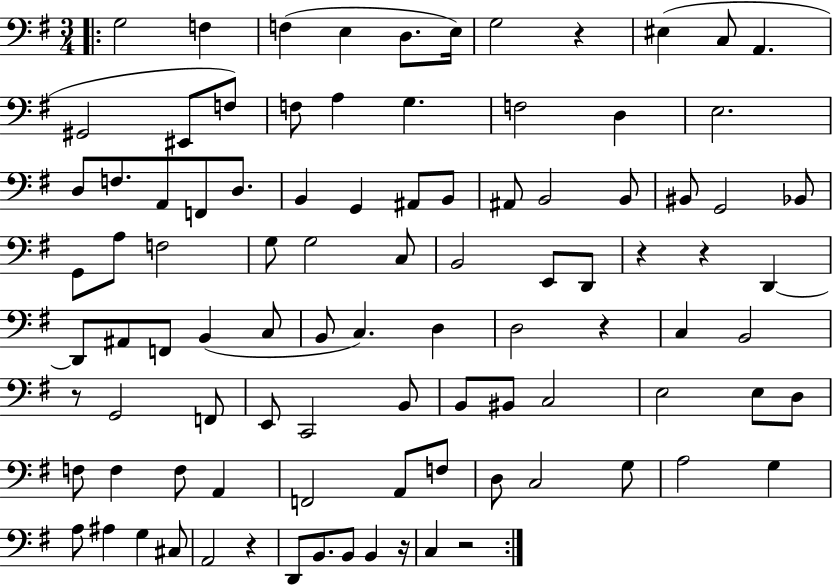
X:1
T:
M:3/4
L:1/8
K:G clef=bass
|: G,4 =F,2 | (=F,2 E,2 D,3/2 E,/2) | G,4 z2 | (^E,2 C, A,,3 |
^G,,4 ^E,, =F,) | =F, A,2 G,3 | =F,4 D,2 | E,6 |
D, =F,3/2 A,, =F,, D,3/2 | B,,2 G,,2 ^A,, B,, | ^A,, B,,4 B,, | ^B,, G,,4 _B,, |
G,, A, =F,4 | G, G,4 C, | B,,4 E,, D,, | z2 z2 D,,2- |
D,, ^A,, =F,, (B,,2 C, | B,, C,3) D,2 | D,4 z2 | C,2 B,,4 |
z G,,4 =F,, | E,, C,,4 B,, | B,, ^B,, C,4 | E,4 E, D, |
=F, =F,2 =F, A,,2 | =F,,4 A,, =F, | D, C,4 G, | A,4 G,2 |
A, ^A,2 G,2 ^C, | A,,4 z2 | D,, B,,3/2 B,, B,,2 z/2 | C,2 z4 :|